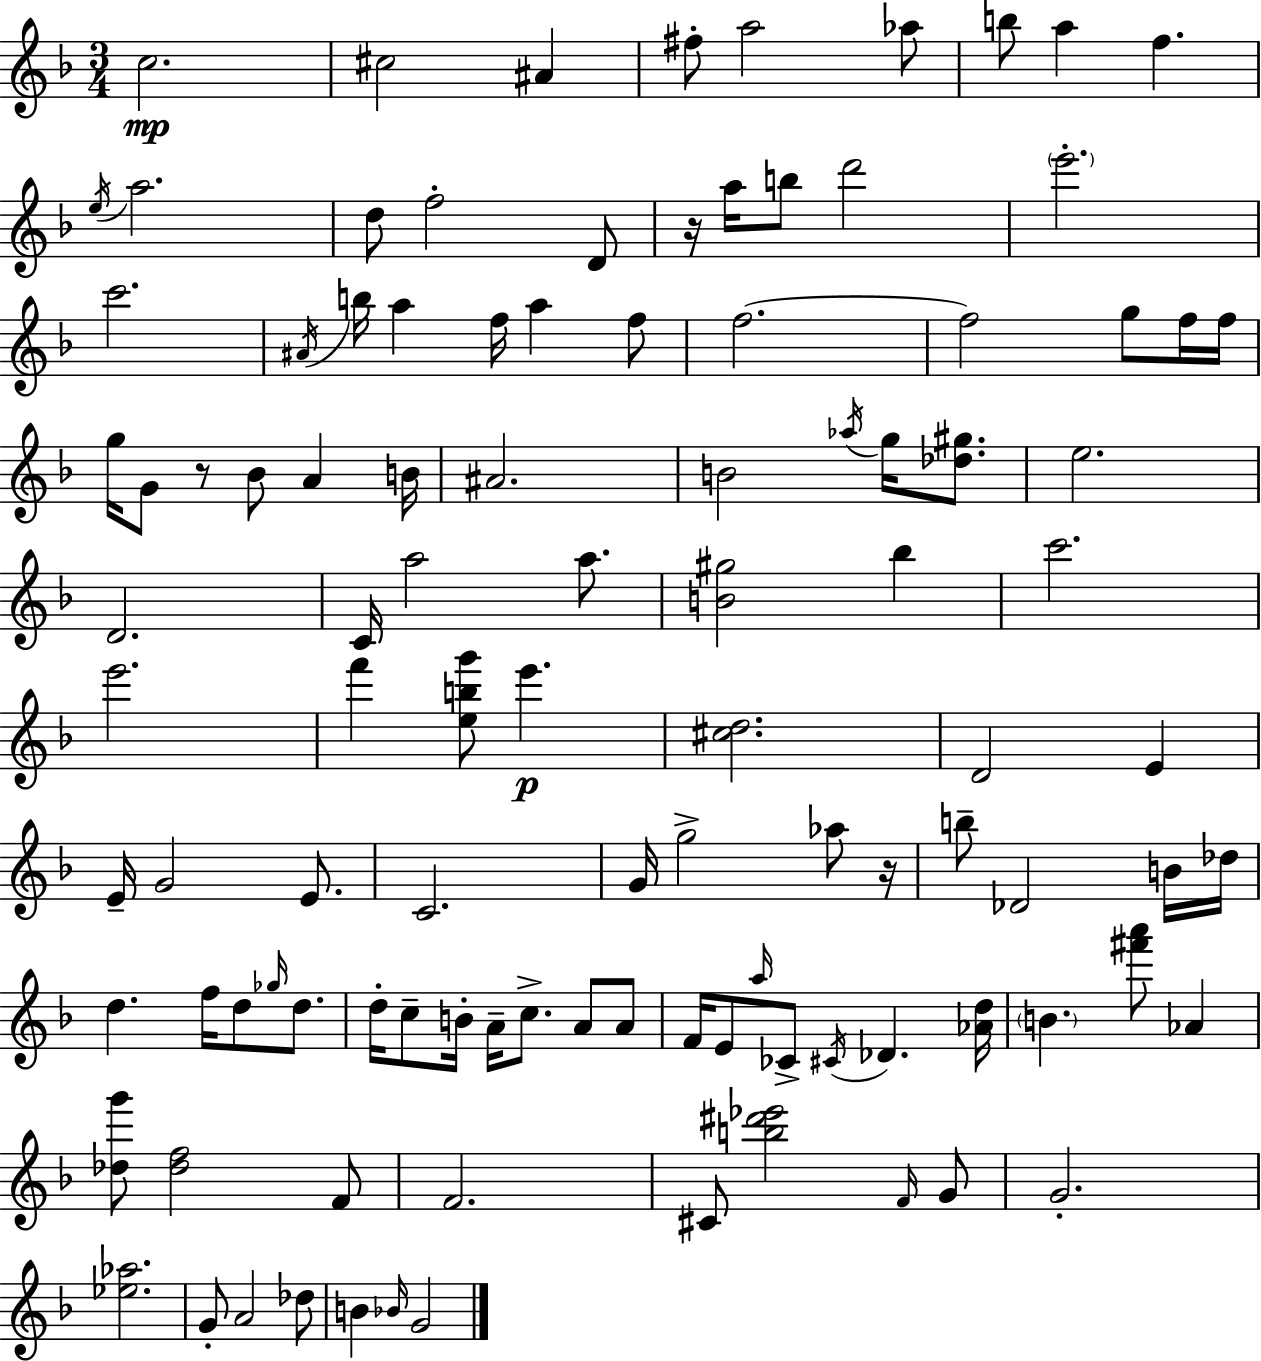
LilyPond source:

{
  \clef treble
  \numericTimeSignature
  \time 3/4
  \key f \major
  c''2.\mp | cis''2 ais'4 | fis''8-. a''2 aes''8 | b''8 a''4 f''4. | \break \acciaccatura { e''16 } a''2. | d''8 f''2-. d'8 | r16 a''16 b''8 d'''2 | \parenthesize e'''2.-. | \break c'''2. | \acciaccatura { ais'16 } b''16 a''4 f''16 a''4 f''8 | f''2.~ | f''2 g''8 f''16 f''16 | \break g''16 g'8 r8 bes'8 a'4 b'16 | ais'2. | b'2 \acciaccatura { aes''16 } g''16 <des'' gis''>8. | e''2. | \break d'2. | c'16 a''2 a''8. | <b' gis''>2 bes''4 | c'''2. | \break e'''2. | f'''4 <e'' b'' g'''>8 e'''4.\p | <cis'' d''>2. | d'2 e'4 | \break e'16-- g'2 e'8. | c'2. | g'16 g''2-> aes''8 r16 | b''8-- des'2 b'16 des''16 | \break d''4. f''16 d''8 \grace { ges''16 } d''8. | d''16-. c''8-- b'16-. a'16-- c''8.-> a'8 a'8 | f'16 e'8 \grace { a''16 } ces'8-> \acciaccatura { cis'16 } des'4. <aes' d''>16 | \parenthesize b'4. <fis''' a'''>8 aes'4 | \break <des'' g'''>8 <des'' f''>2 f'8 | f'2. | cis'8 <b'' dis''' ees'''>2 \grace { f'16 } g'8 | g'2.-. | \break <ees'' aes''>2. | g'8-. a'2 des''8 | b'4 \grace { bes'16 } g'2 | \bar "|."
}